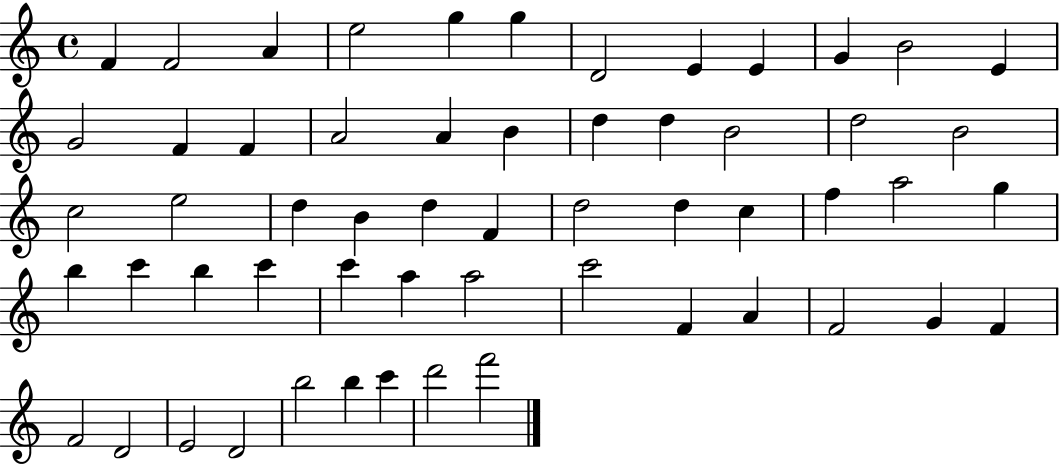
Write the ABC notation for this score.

X:1
T:
M:C
L:1/8
K:C
F2 F4 A2 | e4 g2 g2 | D4 E2 E2 | G2 B4 E2 |
G4 F2 F2 | A4 A2 B2 | d2 d2 B4 | d4 B4 |
c4 e4 | d2 B2 d2 F2 | d4 d2 c2 | f2 a4 g2 |
b2 c'2 b2 c'2 | c'2 a2 a4 | c'4 F2 A2 | F4 G2 F2 |
F4 D4 | E4 D4 | b4 b2 c'2 | d'4 f'4 |]